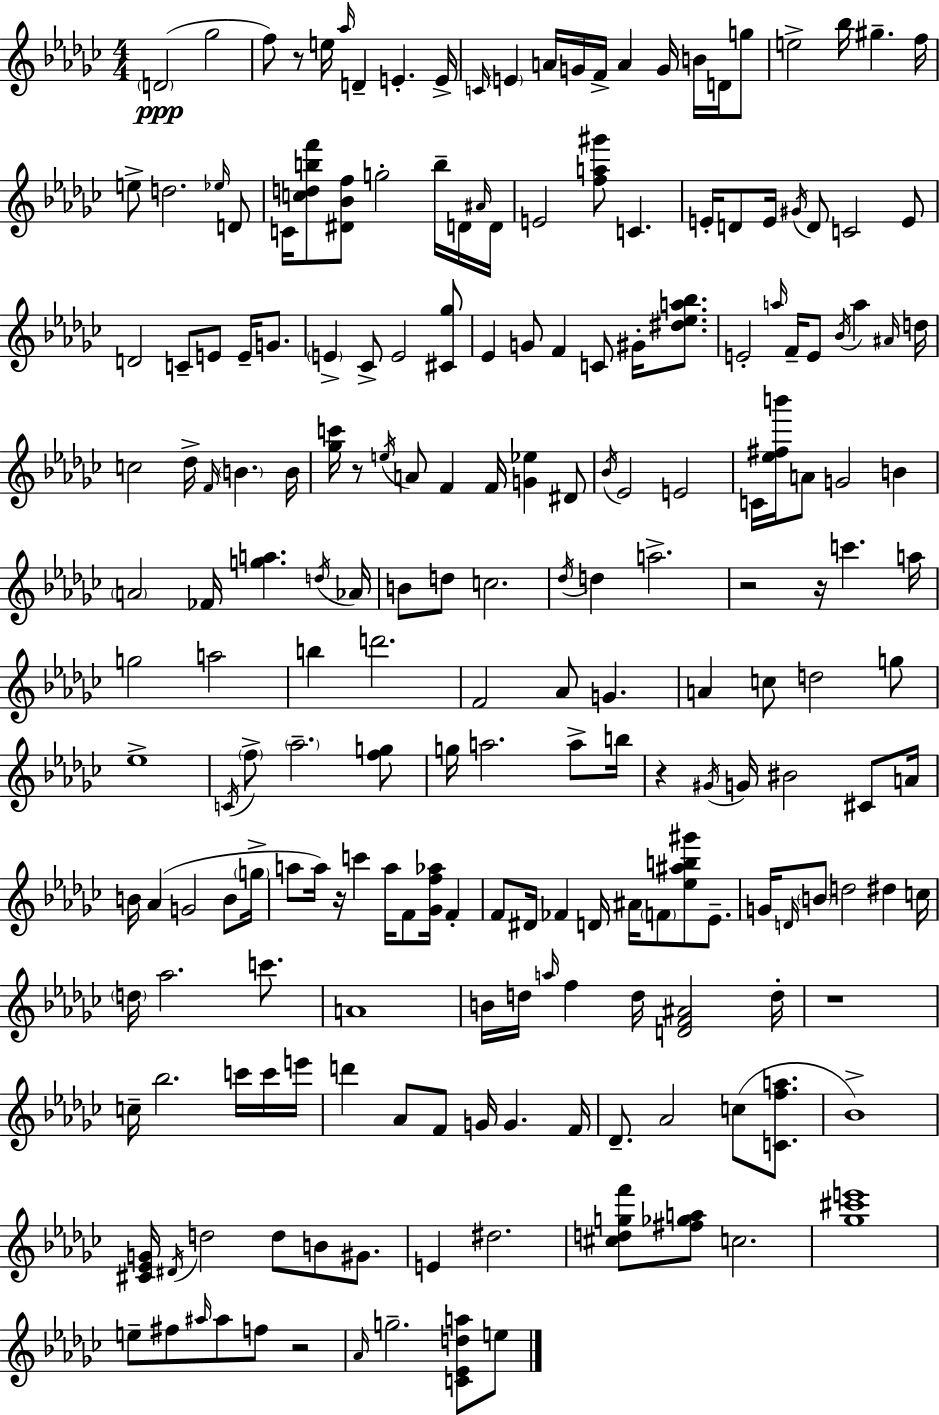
{
  \clef treble
  \numericTimeSignature
  \time 4/4
  \key ees \minor
  \parenthesize d'2(\ppp ges''2 | f''8) r8 e''16 \grace { aes''16 } d'4-- e'4.-. e'16-> | \grace { c'16 } \parenthesize e'4 a'16 g'16 f'16-> a'4 g'16 b'16 d'16 g''8 | e''2-> bes''16 gis''4.-- f''16 | \break e''8-> d''2. \grace { ees''16 } d'8 | c'16 <c'' d'' b'' f'''>8 <dis' bes' f''>8 g''2-. b''16-- d'16 \grace { ais'16 } d'16 | e'2 <f'' a'' gis'''>8 c'4. | e'16-. d'8 e'16 \acciaccatura { gis'16 } d'8 c'2 e'8 | \break d'2 c'8-- e'8 e'16-- g'8. | \parenthesize e'4-> ces'8-> e'2 <cis' ges''>8 | ees'4 g'8 f'4 c'8 gis'16-. <dis'' ees'' a'' bes''>8. | e'2-. \grace { a''16 } f'16-- e'8 \acciaccatura { bes'16 } a''4 \grace { ais'16 } d''16 | \break c''2 des''16-> \grace { f'16 } \parenthesize b'4. b'16 | <ges'' c'''>16 r8 \acciaccatura { e''16 } a'8 f'4 f'16 <g' ees''>4 dis'8 | \acciaccatura { bes'16 } ees'2 e'2 | c'16 <ees'' fis'' b'''>16 a'8 g'2 b'4 | \break \parenthesize a'2 fes'16 <g'' a''>4. \acciaccatura { d''16 } aes'16 | b'8 d''8 c''2. | \acciaccatura { des''16 } d''4 a''2.-> | r2 r16 c'''4. a''16 | \break g''2 a''2 | b''4 d'''2. | f'2 aes'8 g'4. | a'4 c''8 d''2 g''8 | \break ees''1-> | \acciaccatura { c'16 } \parenthesize f''8-> \parenthesize aes''2.-- <f'' g''>8 | g''16 a''2. a''8-> b''16 | r4 \acciaccatura { gis'16 } g'16 bis'2 cis'8 a'16 | \break b'16 aes'4( g'2 b'8 \parenthesize g''16-> | a''8 a''16) r16 c'''4 a''16 f'8 <ges' f'' aes''>16 f'4-. | f'8 dis'16 fes'4 d'16 ais'16 \parenthesize f'8 <ees'' ais'' b'' gis'''>8 ees'8.-- | g'16 \grace { d'16 } \parenthesize b'8 d''2 dis''4 c''16 | \break \parenthesize d''16 aes''2. c'''8. | a'1 | b'16 d''16 \grace { a''16 } f''4 d''16 <d' f' ais'>2 d''16-. | r1 | \break c''16-- bes''2. c'''16 c'''16 e'''16 | d'''4 aes'8 f'8 g'16 g'4. f'16 | des'8.-- aes'2 c''8( <c' f'' a''>8. | bes'1->) | \break <cis' ees' g'>16 \acciaccatura { dis'16 } d''2 d''8 b'8 gis'8. | e'4 dis''2. | <cis'' d'' g'' f'''>8 <fis'' ges'' a''>8 c''2. | <ges'' cis''' e'''>1 | \break e''8-- fis''8 \grace { ais''16 } ais''8 f''8 r2 | \grace { aes'16 } g''2.-- <c' ees' d'' a''>8 e''8 | \bar "|."
}